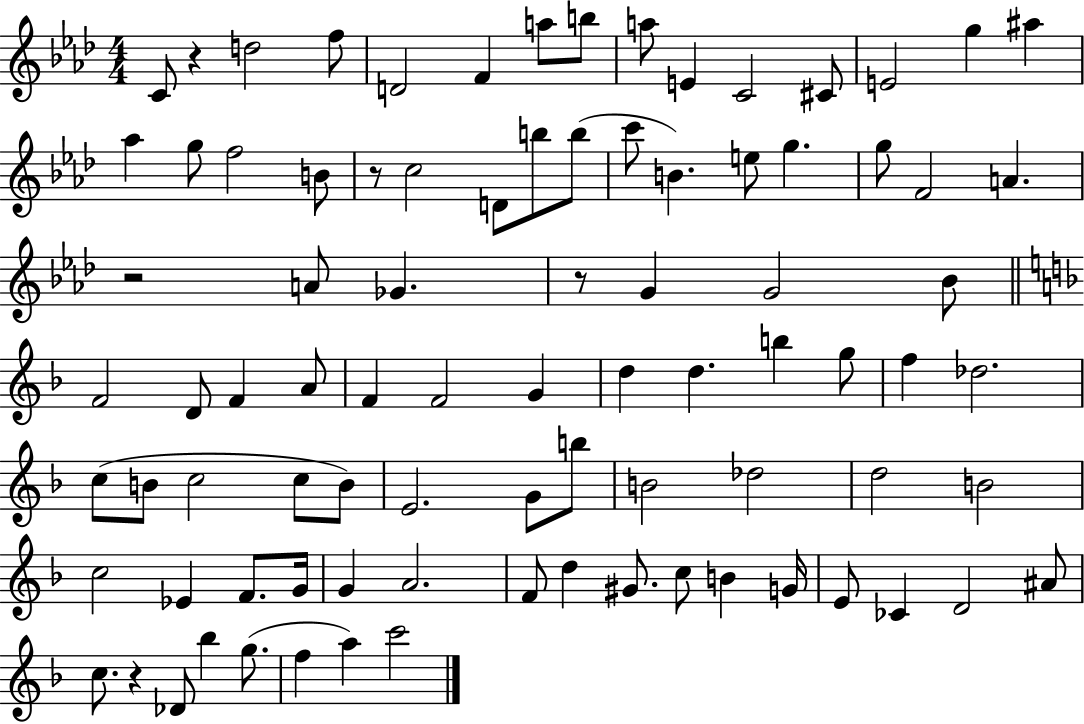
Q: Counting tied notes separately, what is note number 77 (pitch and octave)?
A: Db4